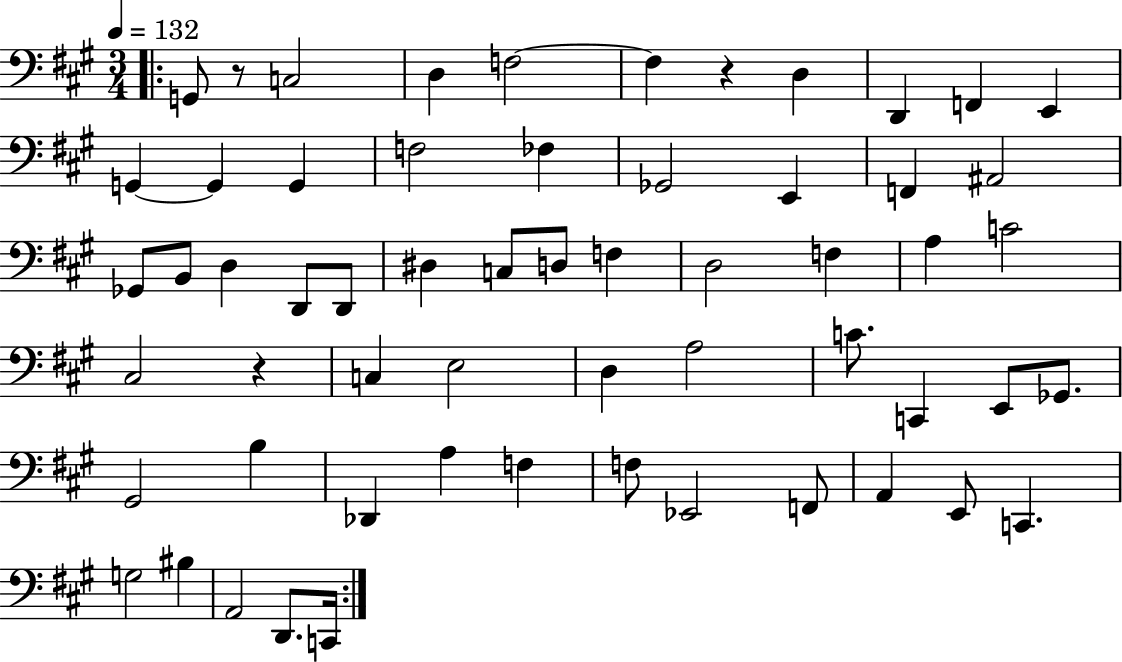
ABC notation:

X:1
T:
M:3/4
L:1/8
Q:1/4=132
K:A clef=bass
|: =G,, z =C,4 | D,2 =F,4- | =F,2 z2 D,2 | D,,2 =F,,2 E,,2 |
=G,,2- =G,,2 =G,,2 | =F,4 _F,2 | _G,,4 E,,2 | =F,,2 ^A,,4 |
_G,, B,, D,2 D,, D,, | ^D,2 =C, =D, =F,2 | D,4 =F,2 | A,2 =C4 |
C,4 z2 | =C,2 E,4 | D,2 A,4 | =C3/2 =C,,2 E,, _G,,3/2 |
G,,4 B,2 | _D,,2 A,2 =F,2 | =F, _E,,4 =F,, | A,,2 E,, =C,,3 |
=G,4 ^B,2 | A,,4 D,,3/2 =C,,/2 :|